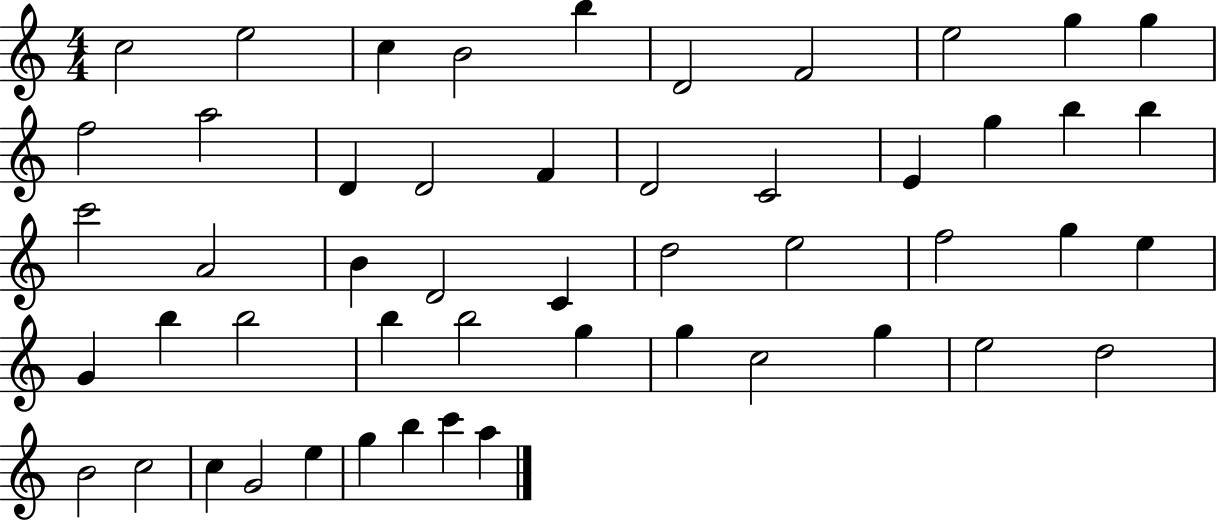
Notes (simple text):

C5/h E5/h C5/q B4/h B5/q D4/h F4/h E5/h G5/q G5/q F5/h A5/h D4/q D4/h F4/q D4/h C4/h E4/q G5/q B5/q B5/q C6/h A4/h B4/q D4/h C4/q D5/h E5/h F5/h G5/q E5/q G4/q B5/q B5/h B5/q B5/h G5/q G5/q C5/h G5/q E5/h D5/h B4/h C5/h C5/q G4/h E5/q G5/q B5/q C6/q A5/q